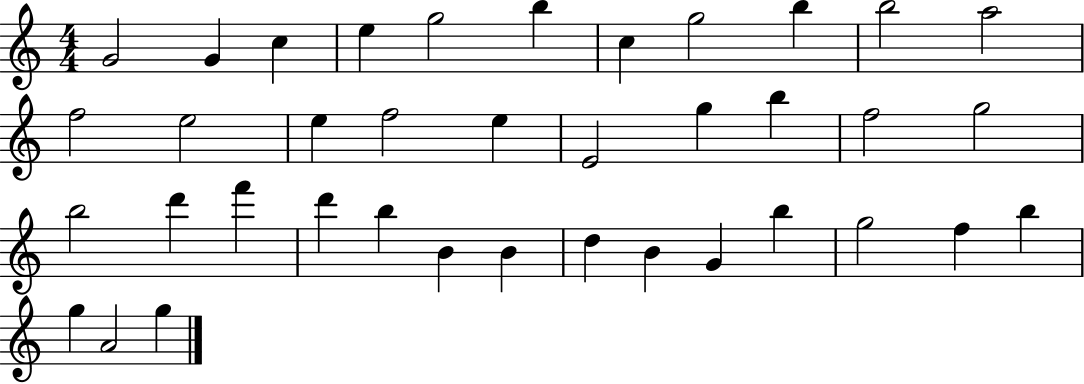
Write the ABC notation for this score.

X:1
T:
M:4/4
L:1/8
K:C
G4 G2 c2 | e2 g4 b2 | c2 g4 b2 | b4 a4 |
f4 e4 | e2 f4 e2 | E4 g2 b2 | f4 g4 |
b4 d'2 f'2 | d'2 b2 B2 B2 | d2 B2 G2 b2 | g4 f2 b2 |
g2 A4 g2 |]